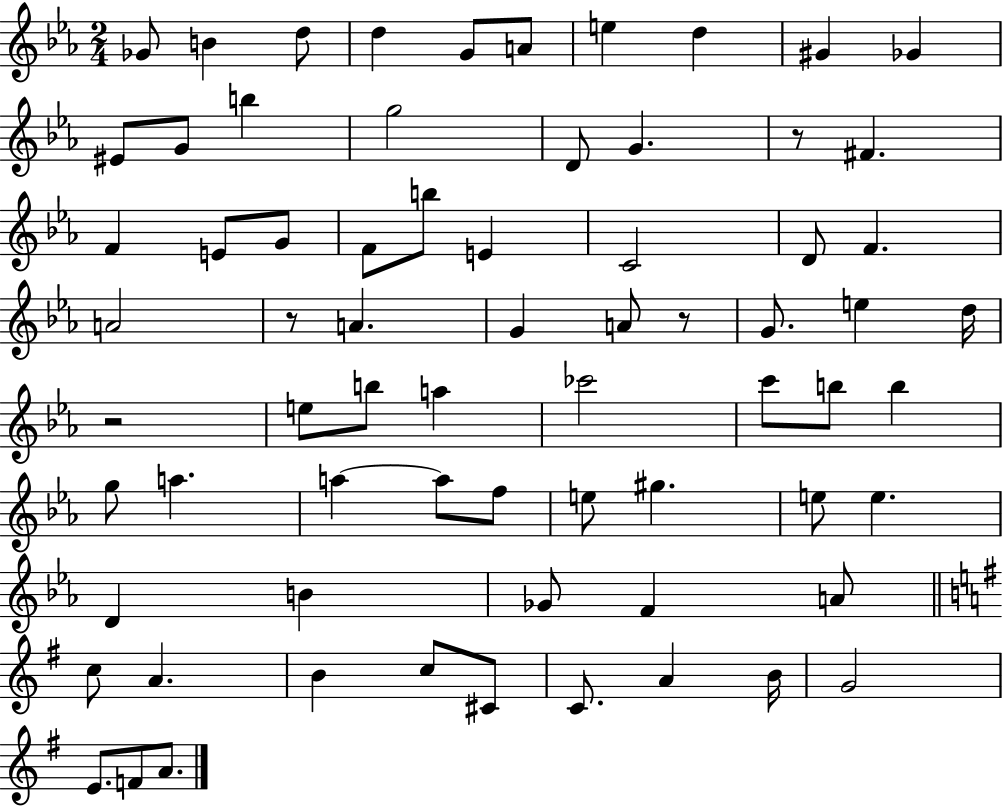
{
  \clef treble
  \numericTimeSignature
  \time 2/4
  \key ees \major
  ges'8 b'4 d''8 | d''4 g'8 a'8 | e''4 d''4 | gis'4 ges'4 | \break eis'8 g'8 b''4 | g''2 | d'8 g'4. | r8 fis'4. | \break f'4 e'8 g'8 | f'8 b''8 e'4 | c'2 | d'8 f'4. | \break a'2 | r8 a'4. | g'4 a'8 r8 | g'8. e''4 d''16 | \break r2 | e''8 b''8 a''4 | ces'''2 | c'''8 b''8 b''4 | \break g''8 a''4. | a''4~ a''8 f''8 | e''8 gis''4. | e''8 e''4. | \break d'4 b'4 | ges'8 f'4 a'8 | \bar "||" \break \key e \minor c''8 a'4. | b'4 c''8 cis'8 | c'8. a'4 b'16 | g'2 | \break e'8. f'8 a'8. | \bar "|."
}